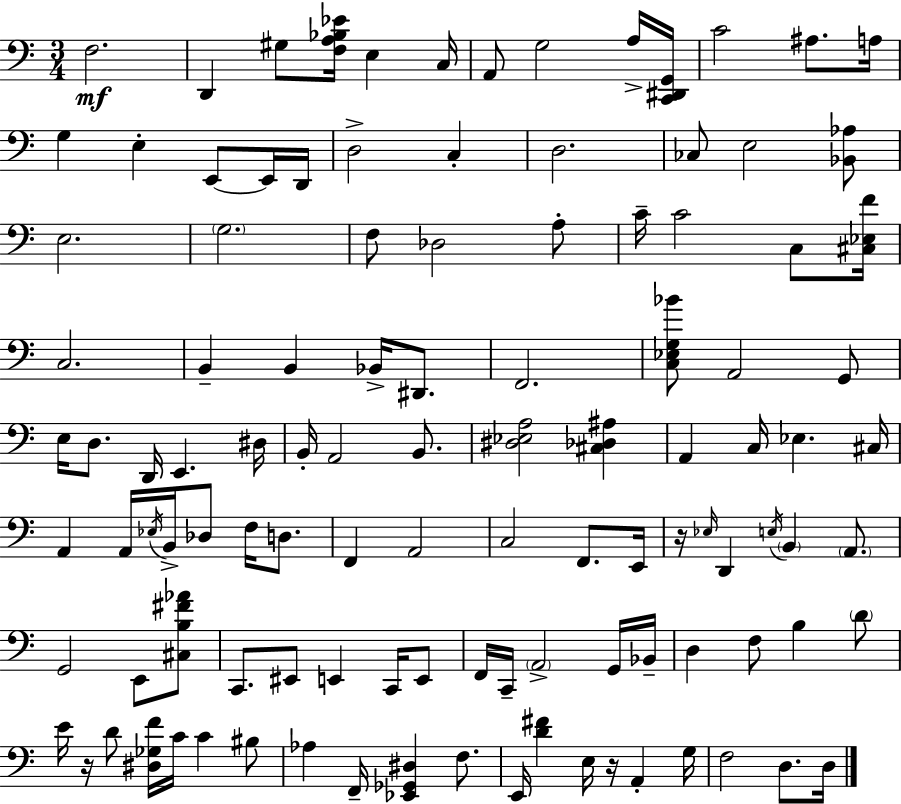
F3/h. D2/q G#3/e [F3,A3,Bb3,Eb4]/s E3/q C3/s A2/e G3/h A3/s [C2,D#2,G2]/s C4/h A#3/e. A3/s G3/q E3/q E2/e E2/s D2/s D3/h C3/q D3/h. Cb3/e E3/h [Bb2,Ab3]/e E3/h. G3/h. F3/e Db3/h A3/e C4/s C4/h C3/e [C#3,Eb3,F4]/s C3/h. B2/q B2/q Bb2/s D#2/e. F2/h. [C3,Eb3,G3,Bb4]/e A2/h G2/e E3/s D3/e. D2/s E2/q. D#3/s B2/s A2/h B2/e. [D#3,Eb3,A3]/h [C#3,Db3,A#3]/q A2/q C3/s Eb3/q. C#3/s A2/q A2/s {Eb3/s} B2/s Db3/e F3/s D3/e. F2/q A2/h C3/h F2/e. E2/s R/s {Eb3/s} D2/q {E3/s} B2/q A2/e. G2/h E2/e [C#3,B3,F#4,Ab4]/e C2/e. E#2/e E2/q C2/s E2/e F2/s C2/s A2/h G2/s Bb2/s D3/q F3/e B3/q D4/e E4/s R/s D4/e [D#3,Gb3,F4]/s C4/s C4/q B#3/e Ab3/q F2/s [Eb2,Gb2,D#3]/q F3/e. E2/s [D4,F#4]/q E3/s R/s A2/q G3/s F3/h D3/e. D3/s